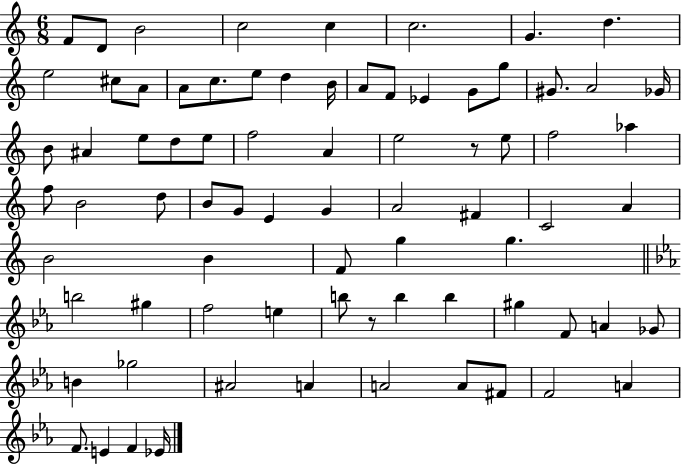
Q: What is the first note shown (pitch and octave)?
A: F4